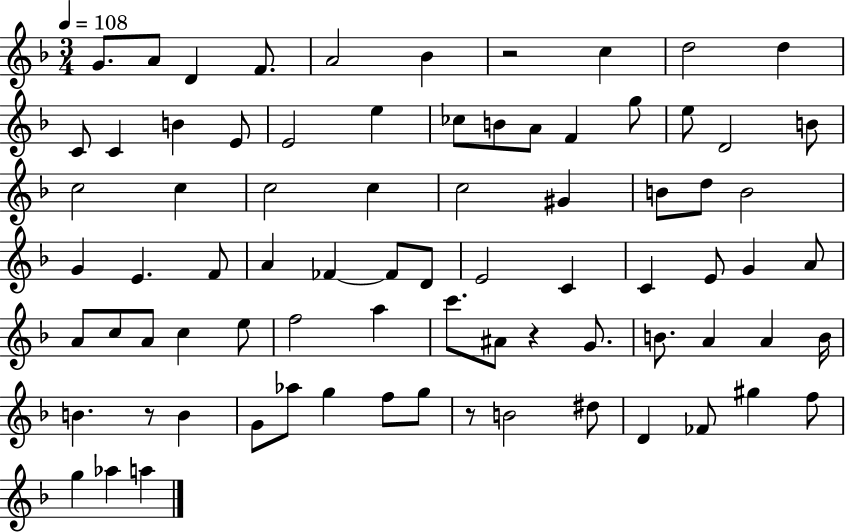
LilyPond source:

{
  \clef treble
  \numericTimeSignature
  \time 3/4
  \key f \major
  \tempo 4 = 108
  g'8. a'8 d'4 f'8. | a'2 bes'4 | r2 c''4 | d''2 d''4 | \break c'8 c'4 b'4 e'8 | e'2 e''4 | ces''8 b'8 a'8 f'4 g''8 | e''8 d'2 b'8 | \break c''2 c''4 | c''2 c''4 | c''2 gis'4 | b'8 d''8 b'2 | \break g'4 e'4. f'8 | a'4 fes'4~ fes'8 d'8 | e'2 c'4 | c'4 e'8 g'4 a'8 | \break a'8 c''8 a'8 c''4 e''8 | f''2 a''4 | c'''8. ais'8 r4 g'8. | b'8. a'4 a'4 b'16 | \break b'4. r8 b'4 | g'8 aes''8 g''4 f''8 g''8 | r8 b'2 dis''8 | d'4 fes'8 gis''4 f''8 | \break g''4 aes''4 a''4 | \bar "|."
}